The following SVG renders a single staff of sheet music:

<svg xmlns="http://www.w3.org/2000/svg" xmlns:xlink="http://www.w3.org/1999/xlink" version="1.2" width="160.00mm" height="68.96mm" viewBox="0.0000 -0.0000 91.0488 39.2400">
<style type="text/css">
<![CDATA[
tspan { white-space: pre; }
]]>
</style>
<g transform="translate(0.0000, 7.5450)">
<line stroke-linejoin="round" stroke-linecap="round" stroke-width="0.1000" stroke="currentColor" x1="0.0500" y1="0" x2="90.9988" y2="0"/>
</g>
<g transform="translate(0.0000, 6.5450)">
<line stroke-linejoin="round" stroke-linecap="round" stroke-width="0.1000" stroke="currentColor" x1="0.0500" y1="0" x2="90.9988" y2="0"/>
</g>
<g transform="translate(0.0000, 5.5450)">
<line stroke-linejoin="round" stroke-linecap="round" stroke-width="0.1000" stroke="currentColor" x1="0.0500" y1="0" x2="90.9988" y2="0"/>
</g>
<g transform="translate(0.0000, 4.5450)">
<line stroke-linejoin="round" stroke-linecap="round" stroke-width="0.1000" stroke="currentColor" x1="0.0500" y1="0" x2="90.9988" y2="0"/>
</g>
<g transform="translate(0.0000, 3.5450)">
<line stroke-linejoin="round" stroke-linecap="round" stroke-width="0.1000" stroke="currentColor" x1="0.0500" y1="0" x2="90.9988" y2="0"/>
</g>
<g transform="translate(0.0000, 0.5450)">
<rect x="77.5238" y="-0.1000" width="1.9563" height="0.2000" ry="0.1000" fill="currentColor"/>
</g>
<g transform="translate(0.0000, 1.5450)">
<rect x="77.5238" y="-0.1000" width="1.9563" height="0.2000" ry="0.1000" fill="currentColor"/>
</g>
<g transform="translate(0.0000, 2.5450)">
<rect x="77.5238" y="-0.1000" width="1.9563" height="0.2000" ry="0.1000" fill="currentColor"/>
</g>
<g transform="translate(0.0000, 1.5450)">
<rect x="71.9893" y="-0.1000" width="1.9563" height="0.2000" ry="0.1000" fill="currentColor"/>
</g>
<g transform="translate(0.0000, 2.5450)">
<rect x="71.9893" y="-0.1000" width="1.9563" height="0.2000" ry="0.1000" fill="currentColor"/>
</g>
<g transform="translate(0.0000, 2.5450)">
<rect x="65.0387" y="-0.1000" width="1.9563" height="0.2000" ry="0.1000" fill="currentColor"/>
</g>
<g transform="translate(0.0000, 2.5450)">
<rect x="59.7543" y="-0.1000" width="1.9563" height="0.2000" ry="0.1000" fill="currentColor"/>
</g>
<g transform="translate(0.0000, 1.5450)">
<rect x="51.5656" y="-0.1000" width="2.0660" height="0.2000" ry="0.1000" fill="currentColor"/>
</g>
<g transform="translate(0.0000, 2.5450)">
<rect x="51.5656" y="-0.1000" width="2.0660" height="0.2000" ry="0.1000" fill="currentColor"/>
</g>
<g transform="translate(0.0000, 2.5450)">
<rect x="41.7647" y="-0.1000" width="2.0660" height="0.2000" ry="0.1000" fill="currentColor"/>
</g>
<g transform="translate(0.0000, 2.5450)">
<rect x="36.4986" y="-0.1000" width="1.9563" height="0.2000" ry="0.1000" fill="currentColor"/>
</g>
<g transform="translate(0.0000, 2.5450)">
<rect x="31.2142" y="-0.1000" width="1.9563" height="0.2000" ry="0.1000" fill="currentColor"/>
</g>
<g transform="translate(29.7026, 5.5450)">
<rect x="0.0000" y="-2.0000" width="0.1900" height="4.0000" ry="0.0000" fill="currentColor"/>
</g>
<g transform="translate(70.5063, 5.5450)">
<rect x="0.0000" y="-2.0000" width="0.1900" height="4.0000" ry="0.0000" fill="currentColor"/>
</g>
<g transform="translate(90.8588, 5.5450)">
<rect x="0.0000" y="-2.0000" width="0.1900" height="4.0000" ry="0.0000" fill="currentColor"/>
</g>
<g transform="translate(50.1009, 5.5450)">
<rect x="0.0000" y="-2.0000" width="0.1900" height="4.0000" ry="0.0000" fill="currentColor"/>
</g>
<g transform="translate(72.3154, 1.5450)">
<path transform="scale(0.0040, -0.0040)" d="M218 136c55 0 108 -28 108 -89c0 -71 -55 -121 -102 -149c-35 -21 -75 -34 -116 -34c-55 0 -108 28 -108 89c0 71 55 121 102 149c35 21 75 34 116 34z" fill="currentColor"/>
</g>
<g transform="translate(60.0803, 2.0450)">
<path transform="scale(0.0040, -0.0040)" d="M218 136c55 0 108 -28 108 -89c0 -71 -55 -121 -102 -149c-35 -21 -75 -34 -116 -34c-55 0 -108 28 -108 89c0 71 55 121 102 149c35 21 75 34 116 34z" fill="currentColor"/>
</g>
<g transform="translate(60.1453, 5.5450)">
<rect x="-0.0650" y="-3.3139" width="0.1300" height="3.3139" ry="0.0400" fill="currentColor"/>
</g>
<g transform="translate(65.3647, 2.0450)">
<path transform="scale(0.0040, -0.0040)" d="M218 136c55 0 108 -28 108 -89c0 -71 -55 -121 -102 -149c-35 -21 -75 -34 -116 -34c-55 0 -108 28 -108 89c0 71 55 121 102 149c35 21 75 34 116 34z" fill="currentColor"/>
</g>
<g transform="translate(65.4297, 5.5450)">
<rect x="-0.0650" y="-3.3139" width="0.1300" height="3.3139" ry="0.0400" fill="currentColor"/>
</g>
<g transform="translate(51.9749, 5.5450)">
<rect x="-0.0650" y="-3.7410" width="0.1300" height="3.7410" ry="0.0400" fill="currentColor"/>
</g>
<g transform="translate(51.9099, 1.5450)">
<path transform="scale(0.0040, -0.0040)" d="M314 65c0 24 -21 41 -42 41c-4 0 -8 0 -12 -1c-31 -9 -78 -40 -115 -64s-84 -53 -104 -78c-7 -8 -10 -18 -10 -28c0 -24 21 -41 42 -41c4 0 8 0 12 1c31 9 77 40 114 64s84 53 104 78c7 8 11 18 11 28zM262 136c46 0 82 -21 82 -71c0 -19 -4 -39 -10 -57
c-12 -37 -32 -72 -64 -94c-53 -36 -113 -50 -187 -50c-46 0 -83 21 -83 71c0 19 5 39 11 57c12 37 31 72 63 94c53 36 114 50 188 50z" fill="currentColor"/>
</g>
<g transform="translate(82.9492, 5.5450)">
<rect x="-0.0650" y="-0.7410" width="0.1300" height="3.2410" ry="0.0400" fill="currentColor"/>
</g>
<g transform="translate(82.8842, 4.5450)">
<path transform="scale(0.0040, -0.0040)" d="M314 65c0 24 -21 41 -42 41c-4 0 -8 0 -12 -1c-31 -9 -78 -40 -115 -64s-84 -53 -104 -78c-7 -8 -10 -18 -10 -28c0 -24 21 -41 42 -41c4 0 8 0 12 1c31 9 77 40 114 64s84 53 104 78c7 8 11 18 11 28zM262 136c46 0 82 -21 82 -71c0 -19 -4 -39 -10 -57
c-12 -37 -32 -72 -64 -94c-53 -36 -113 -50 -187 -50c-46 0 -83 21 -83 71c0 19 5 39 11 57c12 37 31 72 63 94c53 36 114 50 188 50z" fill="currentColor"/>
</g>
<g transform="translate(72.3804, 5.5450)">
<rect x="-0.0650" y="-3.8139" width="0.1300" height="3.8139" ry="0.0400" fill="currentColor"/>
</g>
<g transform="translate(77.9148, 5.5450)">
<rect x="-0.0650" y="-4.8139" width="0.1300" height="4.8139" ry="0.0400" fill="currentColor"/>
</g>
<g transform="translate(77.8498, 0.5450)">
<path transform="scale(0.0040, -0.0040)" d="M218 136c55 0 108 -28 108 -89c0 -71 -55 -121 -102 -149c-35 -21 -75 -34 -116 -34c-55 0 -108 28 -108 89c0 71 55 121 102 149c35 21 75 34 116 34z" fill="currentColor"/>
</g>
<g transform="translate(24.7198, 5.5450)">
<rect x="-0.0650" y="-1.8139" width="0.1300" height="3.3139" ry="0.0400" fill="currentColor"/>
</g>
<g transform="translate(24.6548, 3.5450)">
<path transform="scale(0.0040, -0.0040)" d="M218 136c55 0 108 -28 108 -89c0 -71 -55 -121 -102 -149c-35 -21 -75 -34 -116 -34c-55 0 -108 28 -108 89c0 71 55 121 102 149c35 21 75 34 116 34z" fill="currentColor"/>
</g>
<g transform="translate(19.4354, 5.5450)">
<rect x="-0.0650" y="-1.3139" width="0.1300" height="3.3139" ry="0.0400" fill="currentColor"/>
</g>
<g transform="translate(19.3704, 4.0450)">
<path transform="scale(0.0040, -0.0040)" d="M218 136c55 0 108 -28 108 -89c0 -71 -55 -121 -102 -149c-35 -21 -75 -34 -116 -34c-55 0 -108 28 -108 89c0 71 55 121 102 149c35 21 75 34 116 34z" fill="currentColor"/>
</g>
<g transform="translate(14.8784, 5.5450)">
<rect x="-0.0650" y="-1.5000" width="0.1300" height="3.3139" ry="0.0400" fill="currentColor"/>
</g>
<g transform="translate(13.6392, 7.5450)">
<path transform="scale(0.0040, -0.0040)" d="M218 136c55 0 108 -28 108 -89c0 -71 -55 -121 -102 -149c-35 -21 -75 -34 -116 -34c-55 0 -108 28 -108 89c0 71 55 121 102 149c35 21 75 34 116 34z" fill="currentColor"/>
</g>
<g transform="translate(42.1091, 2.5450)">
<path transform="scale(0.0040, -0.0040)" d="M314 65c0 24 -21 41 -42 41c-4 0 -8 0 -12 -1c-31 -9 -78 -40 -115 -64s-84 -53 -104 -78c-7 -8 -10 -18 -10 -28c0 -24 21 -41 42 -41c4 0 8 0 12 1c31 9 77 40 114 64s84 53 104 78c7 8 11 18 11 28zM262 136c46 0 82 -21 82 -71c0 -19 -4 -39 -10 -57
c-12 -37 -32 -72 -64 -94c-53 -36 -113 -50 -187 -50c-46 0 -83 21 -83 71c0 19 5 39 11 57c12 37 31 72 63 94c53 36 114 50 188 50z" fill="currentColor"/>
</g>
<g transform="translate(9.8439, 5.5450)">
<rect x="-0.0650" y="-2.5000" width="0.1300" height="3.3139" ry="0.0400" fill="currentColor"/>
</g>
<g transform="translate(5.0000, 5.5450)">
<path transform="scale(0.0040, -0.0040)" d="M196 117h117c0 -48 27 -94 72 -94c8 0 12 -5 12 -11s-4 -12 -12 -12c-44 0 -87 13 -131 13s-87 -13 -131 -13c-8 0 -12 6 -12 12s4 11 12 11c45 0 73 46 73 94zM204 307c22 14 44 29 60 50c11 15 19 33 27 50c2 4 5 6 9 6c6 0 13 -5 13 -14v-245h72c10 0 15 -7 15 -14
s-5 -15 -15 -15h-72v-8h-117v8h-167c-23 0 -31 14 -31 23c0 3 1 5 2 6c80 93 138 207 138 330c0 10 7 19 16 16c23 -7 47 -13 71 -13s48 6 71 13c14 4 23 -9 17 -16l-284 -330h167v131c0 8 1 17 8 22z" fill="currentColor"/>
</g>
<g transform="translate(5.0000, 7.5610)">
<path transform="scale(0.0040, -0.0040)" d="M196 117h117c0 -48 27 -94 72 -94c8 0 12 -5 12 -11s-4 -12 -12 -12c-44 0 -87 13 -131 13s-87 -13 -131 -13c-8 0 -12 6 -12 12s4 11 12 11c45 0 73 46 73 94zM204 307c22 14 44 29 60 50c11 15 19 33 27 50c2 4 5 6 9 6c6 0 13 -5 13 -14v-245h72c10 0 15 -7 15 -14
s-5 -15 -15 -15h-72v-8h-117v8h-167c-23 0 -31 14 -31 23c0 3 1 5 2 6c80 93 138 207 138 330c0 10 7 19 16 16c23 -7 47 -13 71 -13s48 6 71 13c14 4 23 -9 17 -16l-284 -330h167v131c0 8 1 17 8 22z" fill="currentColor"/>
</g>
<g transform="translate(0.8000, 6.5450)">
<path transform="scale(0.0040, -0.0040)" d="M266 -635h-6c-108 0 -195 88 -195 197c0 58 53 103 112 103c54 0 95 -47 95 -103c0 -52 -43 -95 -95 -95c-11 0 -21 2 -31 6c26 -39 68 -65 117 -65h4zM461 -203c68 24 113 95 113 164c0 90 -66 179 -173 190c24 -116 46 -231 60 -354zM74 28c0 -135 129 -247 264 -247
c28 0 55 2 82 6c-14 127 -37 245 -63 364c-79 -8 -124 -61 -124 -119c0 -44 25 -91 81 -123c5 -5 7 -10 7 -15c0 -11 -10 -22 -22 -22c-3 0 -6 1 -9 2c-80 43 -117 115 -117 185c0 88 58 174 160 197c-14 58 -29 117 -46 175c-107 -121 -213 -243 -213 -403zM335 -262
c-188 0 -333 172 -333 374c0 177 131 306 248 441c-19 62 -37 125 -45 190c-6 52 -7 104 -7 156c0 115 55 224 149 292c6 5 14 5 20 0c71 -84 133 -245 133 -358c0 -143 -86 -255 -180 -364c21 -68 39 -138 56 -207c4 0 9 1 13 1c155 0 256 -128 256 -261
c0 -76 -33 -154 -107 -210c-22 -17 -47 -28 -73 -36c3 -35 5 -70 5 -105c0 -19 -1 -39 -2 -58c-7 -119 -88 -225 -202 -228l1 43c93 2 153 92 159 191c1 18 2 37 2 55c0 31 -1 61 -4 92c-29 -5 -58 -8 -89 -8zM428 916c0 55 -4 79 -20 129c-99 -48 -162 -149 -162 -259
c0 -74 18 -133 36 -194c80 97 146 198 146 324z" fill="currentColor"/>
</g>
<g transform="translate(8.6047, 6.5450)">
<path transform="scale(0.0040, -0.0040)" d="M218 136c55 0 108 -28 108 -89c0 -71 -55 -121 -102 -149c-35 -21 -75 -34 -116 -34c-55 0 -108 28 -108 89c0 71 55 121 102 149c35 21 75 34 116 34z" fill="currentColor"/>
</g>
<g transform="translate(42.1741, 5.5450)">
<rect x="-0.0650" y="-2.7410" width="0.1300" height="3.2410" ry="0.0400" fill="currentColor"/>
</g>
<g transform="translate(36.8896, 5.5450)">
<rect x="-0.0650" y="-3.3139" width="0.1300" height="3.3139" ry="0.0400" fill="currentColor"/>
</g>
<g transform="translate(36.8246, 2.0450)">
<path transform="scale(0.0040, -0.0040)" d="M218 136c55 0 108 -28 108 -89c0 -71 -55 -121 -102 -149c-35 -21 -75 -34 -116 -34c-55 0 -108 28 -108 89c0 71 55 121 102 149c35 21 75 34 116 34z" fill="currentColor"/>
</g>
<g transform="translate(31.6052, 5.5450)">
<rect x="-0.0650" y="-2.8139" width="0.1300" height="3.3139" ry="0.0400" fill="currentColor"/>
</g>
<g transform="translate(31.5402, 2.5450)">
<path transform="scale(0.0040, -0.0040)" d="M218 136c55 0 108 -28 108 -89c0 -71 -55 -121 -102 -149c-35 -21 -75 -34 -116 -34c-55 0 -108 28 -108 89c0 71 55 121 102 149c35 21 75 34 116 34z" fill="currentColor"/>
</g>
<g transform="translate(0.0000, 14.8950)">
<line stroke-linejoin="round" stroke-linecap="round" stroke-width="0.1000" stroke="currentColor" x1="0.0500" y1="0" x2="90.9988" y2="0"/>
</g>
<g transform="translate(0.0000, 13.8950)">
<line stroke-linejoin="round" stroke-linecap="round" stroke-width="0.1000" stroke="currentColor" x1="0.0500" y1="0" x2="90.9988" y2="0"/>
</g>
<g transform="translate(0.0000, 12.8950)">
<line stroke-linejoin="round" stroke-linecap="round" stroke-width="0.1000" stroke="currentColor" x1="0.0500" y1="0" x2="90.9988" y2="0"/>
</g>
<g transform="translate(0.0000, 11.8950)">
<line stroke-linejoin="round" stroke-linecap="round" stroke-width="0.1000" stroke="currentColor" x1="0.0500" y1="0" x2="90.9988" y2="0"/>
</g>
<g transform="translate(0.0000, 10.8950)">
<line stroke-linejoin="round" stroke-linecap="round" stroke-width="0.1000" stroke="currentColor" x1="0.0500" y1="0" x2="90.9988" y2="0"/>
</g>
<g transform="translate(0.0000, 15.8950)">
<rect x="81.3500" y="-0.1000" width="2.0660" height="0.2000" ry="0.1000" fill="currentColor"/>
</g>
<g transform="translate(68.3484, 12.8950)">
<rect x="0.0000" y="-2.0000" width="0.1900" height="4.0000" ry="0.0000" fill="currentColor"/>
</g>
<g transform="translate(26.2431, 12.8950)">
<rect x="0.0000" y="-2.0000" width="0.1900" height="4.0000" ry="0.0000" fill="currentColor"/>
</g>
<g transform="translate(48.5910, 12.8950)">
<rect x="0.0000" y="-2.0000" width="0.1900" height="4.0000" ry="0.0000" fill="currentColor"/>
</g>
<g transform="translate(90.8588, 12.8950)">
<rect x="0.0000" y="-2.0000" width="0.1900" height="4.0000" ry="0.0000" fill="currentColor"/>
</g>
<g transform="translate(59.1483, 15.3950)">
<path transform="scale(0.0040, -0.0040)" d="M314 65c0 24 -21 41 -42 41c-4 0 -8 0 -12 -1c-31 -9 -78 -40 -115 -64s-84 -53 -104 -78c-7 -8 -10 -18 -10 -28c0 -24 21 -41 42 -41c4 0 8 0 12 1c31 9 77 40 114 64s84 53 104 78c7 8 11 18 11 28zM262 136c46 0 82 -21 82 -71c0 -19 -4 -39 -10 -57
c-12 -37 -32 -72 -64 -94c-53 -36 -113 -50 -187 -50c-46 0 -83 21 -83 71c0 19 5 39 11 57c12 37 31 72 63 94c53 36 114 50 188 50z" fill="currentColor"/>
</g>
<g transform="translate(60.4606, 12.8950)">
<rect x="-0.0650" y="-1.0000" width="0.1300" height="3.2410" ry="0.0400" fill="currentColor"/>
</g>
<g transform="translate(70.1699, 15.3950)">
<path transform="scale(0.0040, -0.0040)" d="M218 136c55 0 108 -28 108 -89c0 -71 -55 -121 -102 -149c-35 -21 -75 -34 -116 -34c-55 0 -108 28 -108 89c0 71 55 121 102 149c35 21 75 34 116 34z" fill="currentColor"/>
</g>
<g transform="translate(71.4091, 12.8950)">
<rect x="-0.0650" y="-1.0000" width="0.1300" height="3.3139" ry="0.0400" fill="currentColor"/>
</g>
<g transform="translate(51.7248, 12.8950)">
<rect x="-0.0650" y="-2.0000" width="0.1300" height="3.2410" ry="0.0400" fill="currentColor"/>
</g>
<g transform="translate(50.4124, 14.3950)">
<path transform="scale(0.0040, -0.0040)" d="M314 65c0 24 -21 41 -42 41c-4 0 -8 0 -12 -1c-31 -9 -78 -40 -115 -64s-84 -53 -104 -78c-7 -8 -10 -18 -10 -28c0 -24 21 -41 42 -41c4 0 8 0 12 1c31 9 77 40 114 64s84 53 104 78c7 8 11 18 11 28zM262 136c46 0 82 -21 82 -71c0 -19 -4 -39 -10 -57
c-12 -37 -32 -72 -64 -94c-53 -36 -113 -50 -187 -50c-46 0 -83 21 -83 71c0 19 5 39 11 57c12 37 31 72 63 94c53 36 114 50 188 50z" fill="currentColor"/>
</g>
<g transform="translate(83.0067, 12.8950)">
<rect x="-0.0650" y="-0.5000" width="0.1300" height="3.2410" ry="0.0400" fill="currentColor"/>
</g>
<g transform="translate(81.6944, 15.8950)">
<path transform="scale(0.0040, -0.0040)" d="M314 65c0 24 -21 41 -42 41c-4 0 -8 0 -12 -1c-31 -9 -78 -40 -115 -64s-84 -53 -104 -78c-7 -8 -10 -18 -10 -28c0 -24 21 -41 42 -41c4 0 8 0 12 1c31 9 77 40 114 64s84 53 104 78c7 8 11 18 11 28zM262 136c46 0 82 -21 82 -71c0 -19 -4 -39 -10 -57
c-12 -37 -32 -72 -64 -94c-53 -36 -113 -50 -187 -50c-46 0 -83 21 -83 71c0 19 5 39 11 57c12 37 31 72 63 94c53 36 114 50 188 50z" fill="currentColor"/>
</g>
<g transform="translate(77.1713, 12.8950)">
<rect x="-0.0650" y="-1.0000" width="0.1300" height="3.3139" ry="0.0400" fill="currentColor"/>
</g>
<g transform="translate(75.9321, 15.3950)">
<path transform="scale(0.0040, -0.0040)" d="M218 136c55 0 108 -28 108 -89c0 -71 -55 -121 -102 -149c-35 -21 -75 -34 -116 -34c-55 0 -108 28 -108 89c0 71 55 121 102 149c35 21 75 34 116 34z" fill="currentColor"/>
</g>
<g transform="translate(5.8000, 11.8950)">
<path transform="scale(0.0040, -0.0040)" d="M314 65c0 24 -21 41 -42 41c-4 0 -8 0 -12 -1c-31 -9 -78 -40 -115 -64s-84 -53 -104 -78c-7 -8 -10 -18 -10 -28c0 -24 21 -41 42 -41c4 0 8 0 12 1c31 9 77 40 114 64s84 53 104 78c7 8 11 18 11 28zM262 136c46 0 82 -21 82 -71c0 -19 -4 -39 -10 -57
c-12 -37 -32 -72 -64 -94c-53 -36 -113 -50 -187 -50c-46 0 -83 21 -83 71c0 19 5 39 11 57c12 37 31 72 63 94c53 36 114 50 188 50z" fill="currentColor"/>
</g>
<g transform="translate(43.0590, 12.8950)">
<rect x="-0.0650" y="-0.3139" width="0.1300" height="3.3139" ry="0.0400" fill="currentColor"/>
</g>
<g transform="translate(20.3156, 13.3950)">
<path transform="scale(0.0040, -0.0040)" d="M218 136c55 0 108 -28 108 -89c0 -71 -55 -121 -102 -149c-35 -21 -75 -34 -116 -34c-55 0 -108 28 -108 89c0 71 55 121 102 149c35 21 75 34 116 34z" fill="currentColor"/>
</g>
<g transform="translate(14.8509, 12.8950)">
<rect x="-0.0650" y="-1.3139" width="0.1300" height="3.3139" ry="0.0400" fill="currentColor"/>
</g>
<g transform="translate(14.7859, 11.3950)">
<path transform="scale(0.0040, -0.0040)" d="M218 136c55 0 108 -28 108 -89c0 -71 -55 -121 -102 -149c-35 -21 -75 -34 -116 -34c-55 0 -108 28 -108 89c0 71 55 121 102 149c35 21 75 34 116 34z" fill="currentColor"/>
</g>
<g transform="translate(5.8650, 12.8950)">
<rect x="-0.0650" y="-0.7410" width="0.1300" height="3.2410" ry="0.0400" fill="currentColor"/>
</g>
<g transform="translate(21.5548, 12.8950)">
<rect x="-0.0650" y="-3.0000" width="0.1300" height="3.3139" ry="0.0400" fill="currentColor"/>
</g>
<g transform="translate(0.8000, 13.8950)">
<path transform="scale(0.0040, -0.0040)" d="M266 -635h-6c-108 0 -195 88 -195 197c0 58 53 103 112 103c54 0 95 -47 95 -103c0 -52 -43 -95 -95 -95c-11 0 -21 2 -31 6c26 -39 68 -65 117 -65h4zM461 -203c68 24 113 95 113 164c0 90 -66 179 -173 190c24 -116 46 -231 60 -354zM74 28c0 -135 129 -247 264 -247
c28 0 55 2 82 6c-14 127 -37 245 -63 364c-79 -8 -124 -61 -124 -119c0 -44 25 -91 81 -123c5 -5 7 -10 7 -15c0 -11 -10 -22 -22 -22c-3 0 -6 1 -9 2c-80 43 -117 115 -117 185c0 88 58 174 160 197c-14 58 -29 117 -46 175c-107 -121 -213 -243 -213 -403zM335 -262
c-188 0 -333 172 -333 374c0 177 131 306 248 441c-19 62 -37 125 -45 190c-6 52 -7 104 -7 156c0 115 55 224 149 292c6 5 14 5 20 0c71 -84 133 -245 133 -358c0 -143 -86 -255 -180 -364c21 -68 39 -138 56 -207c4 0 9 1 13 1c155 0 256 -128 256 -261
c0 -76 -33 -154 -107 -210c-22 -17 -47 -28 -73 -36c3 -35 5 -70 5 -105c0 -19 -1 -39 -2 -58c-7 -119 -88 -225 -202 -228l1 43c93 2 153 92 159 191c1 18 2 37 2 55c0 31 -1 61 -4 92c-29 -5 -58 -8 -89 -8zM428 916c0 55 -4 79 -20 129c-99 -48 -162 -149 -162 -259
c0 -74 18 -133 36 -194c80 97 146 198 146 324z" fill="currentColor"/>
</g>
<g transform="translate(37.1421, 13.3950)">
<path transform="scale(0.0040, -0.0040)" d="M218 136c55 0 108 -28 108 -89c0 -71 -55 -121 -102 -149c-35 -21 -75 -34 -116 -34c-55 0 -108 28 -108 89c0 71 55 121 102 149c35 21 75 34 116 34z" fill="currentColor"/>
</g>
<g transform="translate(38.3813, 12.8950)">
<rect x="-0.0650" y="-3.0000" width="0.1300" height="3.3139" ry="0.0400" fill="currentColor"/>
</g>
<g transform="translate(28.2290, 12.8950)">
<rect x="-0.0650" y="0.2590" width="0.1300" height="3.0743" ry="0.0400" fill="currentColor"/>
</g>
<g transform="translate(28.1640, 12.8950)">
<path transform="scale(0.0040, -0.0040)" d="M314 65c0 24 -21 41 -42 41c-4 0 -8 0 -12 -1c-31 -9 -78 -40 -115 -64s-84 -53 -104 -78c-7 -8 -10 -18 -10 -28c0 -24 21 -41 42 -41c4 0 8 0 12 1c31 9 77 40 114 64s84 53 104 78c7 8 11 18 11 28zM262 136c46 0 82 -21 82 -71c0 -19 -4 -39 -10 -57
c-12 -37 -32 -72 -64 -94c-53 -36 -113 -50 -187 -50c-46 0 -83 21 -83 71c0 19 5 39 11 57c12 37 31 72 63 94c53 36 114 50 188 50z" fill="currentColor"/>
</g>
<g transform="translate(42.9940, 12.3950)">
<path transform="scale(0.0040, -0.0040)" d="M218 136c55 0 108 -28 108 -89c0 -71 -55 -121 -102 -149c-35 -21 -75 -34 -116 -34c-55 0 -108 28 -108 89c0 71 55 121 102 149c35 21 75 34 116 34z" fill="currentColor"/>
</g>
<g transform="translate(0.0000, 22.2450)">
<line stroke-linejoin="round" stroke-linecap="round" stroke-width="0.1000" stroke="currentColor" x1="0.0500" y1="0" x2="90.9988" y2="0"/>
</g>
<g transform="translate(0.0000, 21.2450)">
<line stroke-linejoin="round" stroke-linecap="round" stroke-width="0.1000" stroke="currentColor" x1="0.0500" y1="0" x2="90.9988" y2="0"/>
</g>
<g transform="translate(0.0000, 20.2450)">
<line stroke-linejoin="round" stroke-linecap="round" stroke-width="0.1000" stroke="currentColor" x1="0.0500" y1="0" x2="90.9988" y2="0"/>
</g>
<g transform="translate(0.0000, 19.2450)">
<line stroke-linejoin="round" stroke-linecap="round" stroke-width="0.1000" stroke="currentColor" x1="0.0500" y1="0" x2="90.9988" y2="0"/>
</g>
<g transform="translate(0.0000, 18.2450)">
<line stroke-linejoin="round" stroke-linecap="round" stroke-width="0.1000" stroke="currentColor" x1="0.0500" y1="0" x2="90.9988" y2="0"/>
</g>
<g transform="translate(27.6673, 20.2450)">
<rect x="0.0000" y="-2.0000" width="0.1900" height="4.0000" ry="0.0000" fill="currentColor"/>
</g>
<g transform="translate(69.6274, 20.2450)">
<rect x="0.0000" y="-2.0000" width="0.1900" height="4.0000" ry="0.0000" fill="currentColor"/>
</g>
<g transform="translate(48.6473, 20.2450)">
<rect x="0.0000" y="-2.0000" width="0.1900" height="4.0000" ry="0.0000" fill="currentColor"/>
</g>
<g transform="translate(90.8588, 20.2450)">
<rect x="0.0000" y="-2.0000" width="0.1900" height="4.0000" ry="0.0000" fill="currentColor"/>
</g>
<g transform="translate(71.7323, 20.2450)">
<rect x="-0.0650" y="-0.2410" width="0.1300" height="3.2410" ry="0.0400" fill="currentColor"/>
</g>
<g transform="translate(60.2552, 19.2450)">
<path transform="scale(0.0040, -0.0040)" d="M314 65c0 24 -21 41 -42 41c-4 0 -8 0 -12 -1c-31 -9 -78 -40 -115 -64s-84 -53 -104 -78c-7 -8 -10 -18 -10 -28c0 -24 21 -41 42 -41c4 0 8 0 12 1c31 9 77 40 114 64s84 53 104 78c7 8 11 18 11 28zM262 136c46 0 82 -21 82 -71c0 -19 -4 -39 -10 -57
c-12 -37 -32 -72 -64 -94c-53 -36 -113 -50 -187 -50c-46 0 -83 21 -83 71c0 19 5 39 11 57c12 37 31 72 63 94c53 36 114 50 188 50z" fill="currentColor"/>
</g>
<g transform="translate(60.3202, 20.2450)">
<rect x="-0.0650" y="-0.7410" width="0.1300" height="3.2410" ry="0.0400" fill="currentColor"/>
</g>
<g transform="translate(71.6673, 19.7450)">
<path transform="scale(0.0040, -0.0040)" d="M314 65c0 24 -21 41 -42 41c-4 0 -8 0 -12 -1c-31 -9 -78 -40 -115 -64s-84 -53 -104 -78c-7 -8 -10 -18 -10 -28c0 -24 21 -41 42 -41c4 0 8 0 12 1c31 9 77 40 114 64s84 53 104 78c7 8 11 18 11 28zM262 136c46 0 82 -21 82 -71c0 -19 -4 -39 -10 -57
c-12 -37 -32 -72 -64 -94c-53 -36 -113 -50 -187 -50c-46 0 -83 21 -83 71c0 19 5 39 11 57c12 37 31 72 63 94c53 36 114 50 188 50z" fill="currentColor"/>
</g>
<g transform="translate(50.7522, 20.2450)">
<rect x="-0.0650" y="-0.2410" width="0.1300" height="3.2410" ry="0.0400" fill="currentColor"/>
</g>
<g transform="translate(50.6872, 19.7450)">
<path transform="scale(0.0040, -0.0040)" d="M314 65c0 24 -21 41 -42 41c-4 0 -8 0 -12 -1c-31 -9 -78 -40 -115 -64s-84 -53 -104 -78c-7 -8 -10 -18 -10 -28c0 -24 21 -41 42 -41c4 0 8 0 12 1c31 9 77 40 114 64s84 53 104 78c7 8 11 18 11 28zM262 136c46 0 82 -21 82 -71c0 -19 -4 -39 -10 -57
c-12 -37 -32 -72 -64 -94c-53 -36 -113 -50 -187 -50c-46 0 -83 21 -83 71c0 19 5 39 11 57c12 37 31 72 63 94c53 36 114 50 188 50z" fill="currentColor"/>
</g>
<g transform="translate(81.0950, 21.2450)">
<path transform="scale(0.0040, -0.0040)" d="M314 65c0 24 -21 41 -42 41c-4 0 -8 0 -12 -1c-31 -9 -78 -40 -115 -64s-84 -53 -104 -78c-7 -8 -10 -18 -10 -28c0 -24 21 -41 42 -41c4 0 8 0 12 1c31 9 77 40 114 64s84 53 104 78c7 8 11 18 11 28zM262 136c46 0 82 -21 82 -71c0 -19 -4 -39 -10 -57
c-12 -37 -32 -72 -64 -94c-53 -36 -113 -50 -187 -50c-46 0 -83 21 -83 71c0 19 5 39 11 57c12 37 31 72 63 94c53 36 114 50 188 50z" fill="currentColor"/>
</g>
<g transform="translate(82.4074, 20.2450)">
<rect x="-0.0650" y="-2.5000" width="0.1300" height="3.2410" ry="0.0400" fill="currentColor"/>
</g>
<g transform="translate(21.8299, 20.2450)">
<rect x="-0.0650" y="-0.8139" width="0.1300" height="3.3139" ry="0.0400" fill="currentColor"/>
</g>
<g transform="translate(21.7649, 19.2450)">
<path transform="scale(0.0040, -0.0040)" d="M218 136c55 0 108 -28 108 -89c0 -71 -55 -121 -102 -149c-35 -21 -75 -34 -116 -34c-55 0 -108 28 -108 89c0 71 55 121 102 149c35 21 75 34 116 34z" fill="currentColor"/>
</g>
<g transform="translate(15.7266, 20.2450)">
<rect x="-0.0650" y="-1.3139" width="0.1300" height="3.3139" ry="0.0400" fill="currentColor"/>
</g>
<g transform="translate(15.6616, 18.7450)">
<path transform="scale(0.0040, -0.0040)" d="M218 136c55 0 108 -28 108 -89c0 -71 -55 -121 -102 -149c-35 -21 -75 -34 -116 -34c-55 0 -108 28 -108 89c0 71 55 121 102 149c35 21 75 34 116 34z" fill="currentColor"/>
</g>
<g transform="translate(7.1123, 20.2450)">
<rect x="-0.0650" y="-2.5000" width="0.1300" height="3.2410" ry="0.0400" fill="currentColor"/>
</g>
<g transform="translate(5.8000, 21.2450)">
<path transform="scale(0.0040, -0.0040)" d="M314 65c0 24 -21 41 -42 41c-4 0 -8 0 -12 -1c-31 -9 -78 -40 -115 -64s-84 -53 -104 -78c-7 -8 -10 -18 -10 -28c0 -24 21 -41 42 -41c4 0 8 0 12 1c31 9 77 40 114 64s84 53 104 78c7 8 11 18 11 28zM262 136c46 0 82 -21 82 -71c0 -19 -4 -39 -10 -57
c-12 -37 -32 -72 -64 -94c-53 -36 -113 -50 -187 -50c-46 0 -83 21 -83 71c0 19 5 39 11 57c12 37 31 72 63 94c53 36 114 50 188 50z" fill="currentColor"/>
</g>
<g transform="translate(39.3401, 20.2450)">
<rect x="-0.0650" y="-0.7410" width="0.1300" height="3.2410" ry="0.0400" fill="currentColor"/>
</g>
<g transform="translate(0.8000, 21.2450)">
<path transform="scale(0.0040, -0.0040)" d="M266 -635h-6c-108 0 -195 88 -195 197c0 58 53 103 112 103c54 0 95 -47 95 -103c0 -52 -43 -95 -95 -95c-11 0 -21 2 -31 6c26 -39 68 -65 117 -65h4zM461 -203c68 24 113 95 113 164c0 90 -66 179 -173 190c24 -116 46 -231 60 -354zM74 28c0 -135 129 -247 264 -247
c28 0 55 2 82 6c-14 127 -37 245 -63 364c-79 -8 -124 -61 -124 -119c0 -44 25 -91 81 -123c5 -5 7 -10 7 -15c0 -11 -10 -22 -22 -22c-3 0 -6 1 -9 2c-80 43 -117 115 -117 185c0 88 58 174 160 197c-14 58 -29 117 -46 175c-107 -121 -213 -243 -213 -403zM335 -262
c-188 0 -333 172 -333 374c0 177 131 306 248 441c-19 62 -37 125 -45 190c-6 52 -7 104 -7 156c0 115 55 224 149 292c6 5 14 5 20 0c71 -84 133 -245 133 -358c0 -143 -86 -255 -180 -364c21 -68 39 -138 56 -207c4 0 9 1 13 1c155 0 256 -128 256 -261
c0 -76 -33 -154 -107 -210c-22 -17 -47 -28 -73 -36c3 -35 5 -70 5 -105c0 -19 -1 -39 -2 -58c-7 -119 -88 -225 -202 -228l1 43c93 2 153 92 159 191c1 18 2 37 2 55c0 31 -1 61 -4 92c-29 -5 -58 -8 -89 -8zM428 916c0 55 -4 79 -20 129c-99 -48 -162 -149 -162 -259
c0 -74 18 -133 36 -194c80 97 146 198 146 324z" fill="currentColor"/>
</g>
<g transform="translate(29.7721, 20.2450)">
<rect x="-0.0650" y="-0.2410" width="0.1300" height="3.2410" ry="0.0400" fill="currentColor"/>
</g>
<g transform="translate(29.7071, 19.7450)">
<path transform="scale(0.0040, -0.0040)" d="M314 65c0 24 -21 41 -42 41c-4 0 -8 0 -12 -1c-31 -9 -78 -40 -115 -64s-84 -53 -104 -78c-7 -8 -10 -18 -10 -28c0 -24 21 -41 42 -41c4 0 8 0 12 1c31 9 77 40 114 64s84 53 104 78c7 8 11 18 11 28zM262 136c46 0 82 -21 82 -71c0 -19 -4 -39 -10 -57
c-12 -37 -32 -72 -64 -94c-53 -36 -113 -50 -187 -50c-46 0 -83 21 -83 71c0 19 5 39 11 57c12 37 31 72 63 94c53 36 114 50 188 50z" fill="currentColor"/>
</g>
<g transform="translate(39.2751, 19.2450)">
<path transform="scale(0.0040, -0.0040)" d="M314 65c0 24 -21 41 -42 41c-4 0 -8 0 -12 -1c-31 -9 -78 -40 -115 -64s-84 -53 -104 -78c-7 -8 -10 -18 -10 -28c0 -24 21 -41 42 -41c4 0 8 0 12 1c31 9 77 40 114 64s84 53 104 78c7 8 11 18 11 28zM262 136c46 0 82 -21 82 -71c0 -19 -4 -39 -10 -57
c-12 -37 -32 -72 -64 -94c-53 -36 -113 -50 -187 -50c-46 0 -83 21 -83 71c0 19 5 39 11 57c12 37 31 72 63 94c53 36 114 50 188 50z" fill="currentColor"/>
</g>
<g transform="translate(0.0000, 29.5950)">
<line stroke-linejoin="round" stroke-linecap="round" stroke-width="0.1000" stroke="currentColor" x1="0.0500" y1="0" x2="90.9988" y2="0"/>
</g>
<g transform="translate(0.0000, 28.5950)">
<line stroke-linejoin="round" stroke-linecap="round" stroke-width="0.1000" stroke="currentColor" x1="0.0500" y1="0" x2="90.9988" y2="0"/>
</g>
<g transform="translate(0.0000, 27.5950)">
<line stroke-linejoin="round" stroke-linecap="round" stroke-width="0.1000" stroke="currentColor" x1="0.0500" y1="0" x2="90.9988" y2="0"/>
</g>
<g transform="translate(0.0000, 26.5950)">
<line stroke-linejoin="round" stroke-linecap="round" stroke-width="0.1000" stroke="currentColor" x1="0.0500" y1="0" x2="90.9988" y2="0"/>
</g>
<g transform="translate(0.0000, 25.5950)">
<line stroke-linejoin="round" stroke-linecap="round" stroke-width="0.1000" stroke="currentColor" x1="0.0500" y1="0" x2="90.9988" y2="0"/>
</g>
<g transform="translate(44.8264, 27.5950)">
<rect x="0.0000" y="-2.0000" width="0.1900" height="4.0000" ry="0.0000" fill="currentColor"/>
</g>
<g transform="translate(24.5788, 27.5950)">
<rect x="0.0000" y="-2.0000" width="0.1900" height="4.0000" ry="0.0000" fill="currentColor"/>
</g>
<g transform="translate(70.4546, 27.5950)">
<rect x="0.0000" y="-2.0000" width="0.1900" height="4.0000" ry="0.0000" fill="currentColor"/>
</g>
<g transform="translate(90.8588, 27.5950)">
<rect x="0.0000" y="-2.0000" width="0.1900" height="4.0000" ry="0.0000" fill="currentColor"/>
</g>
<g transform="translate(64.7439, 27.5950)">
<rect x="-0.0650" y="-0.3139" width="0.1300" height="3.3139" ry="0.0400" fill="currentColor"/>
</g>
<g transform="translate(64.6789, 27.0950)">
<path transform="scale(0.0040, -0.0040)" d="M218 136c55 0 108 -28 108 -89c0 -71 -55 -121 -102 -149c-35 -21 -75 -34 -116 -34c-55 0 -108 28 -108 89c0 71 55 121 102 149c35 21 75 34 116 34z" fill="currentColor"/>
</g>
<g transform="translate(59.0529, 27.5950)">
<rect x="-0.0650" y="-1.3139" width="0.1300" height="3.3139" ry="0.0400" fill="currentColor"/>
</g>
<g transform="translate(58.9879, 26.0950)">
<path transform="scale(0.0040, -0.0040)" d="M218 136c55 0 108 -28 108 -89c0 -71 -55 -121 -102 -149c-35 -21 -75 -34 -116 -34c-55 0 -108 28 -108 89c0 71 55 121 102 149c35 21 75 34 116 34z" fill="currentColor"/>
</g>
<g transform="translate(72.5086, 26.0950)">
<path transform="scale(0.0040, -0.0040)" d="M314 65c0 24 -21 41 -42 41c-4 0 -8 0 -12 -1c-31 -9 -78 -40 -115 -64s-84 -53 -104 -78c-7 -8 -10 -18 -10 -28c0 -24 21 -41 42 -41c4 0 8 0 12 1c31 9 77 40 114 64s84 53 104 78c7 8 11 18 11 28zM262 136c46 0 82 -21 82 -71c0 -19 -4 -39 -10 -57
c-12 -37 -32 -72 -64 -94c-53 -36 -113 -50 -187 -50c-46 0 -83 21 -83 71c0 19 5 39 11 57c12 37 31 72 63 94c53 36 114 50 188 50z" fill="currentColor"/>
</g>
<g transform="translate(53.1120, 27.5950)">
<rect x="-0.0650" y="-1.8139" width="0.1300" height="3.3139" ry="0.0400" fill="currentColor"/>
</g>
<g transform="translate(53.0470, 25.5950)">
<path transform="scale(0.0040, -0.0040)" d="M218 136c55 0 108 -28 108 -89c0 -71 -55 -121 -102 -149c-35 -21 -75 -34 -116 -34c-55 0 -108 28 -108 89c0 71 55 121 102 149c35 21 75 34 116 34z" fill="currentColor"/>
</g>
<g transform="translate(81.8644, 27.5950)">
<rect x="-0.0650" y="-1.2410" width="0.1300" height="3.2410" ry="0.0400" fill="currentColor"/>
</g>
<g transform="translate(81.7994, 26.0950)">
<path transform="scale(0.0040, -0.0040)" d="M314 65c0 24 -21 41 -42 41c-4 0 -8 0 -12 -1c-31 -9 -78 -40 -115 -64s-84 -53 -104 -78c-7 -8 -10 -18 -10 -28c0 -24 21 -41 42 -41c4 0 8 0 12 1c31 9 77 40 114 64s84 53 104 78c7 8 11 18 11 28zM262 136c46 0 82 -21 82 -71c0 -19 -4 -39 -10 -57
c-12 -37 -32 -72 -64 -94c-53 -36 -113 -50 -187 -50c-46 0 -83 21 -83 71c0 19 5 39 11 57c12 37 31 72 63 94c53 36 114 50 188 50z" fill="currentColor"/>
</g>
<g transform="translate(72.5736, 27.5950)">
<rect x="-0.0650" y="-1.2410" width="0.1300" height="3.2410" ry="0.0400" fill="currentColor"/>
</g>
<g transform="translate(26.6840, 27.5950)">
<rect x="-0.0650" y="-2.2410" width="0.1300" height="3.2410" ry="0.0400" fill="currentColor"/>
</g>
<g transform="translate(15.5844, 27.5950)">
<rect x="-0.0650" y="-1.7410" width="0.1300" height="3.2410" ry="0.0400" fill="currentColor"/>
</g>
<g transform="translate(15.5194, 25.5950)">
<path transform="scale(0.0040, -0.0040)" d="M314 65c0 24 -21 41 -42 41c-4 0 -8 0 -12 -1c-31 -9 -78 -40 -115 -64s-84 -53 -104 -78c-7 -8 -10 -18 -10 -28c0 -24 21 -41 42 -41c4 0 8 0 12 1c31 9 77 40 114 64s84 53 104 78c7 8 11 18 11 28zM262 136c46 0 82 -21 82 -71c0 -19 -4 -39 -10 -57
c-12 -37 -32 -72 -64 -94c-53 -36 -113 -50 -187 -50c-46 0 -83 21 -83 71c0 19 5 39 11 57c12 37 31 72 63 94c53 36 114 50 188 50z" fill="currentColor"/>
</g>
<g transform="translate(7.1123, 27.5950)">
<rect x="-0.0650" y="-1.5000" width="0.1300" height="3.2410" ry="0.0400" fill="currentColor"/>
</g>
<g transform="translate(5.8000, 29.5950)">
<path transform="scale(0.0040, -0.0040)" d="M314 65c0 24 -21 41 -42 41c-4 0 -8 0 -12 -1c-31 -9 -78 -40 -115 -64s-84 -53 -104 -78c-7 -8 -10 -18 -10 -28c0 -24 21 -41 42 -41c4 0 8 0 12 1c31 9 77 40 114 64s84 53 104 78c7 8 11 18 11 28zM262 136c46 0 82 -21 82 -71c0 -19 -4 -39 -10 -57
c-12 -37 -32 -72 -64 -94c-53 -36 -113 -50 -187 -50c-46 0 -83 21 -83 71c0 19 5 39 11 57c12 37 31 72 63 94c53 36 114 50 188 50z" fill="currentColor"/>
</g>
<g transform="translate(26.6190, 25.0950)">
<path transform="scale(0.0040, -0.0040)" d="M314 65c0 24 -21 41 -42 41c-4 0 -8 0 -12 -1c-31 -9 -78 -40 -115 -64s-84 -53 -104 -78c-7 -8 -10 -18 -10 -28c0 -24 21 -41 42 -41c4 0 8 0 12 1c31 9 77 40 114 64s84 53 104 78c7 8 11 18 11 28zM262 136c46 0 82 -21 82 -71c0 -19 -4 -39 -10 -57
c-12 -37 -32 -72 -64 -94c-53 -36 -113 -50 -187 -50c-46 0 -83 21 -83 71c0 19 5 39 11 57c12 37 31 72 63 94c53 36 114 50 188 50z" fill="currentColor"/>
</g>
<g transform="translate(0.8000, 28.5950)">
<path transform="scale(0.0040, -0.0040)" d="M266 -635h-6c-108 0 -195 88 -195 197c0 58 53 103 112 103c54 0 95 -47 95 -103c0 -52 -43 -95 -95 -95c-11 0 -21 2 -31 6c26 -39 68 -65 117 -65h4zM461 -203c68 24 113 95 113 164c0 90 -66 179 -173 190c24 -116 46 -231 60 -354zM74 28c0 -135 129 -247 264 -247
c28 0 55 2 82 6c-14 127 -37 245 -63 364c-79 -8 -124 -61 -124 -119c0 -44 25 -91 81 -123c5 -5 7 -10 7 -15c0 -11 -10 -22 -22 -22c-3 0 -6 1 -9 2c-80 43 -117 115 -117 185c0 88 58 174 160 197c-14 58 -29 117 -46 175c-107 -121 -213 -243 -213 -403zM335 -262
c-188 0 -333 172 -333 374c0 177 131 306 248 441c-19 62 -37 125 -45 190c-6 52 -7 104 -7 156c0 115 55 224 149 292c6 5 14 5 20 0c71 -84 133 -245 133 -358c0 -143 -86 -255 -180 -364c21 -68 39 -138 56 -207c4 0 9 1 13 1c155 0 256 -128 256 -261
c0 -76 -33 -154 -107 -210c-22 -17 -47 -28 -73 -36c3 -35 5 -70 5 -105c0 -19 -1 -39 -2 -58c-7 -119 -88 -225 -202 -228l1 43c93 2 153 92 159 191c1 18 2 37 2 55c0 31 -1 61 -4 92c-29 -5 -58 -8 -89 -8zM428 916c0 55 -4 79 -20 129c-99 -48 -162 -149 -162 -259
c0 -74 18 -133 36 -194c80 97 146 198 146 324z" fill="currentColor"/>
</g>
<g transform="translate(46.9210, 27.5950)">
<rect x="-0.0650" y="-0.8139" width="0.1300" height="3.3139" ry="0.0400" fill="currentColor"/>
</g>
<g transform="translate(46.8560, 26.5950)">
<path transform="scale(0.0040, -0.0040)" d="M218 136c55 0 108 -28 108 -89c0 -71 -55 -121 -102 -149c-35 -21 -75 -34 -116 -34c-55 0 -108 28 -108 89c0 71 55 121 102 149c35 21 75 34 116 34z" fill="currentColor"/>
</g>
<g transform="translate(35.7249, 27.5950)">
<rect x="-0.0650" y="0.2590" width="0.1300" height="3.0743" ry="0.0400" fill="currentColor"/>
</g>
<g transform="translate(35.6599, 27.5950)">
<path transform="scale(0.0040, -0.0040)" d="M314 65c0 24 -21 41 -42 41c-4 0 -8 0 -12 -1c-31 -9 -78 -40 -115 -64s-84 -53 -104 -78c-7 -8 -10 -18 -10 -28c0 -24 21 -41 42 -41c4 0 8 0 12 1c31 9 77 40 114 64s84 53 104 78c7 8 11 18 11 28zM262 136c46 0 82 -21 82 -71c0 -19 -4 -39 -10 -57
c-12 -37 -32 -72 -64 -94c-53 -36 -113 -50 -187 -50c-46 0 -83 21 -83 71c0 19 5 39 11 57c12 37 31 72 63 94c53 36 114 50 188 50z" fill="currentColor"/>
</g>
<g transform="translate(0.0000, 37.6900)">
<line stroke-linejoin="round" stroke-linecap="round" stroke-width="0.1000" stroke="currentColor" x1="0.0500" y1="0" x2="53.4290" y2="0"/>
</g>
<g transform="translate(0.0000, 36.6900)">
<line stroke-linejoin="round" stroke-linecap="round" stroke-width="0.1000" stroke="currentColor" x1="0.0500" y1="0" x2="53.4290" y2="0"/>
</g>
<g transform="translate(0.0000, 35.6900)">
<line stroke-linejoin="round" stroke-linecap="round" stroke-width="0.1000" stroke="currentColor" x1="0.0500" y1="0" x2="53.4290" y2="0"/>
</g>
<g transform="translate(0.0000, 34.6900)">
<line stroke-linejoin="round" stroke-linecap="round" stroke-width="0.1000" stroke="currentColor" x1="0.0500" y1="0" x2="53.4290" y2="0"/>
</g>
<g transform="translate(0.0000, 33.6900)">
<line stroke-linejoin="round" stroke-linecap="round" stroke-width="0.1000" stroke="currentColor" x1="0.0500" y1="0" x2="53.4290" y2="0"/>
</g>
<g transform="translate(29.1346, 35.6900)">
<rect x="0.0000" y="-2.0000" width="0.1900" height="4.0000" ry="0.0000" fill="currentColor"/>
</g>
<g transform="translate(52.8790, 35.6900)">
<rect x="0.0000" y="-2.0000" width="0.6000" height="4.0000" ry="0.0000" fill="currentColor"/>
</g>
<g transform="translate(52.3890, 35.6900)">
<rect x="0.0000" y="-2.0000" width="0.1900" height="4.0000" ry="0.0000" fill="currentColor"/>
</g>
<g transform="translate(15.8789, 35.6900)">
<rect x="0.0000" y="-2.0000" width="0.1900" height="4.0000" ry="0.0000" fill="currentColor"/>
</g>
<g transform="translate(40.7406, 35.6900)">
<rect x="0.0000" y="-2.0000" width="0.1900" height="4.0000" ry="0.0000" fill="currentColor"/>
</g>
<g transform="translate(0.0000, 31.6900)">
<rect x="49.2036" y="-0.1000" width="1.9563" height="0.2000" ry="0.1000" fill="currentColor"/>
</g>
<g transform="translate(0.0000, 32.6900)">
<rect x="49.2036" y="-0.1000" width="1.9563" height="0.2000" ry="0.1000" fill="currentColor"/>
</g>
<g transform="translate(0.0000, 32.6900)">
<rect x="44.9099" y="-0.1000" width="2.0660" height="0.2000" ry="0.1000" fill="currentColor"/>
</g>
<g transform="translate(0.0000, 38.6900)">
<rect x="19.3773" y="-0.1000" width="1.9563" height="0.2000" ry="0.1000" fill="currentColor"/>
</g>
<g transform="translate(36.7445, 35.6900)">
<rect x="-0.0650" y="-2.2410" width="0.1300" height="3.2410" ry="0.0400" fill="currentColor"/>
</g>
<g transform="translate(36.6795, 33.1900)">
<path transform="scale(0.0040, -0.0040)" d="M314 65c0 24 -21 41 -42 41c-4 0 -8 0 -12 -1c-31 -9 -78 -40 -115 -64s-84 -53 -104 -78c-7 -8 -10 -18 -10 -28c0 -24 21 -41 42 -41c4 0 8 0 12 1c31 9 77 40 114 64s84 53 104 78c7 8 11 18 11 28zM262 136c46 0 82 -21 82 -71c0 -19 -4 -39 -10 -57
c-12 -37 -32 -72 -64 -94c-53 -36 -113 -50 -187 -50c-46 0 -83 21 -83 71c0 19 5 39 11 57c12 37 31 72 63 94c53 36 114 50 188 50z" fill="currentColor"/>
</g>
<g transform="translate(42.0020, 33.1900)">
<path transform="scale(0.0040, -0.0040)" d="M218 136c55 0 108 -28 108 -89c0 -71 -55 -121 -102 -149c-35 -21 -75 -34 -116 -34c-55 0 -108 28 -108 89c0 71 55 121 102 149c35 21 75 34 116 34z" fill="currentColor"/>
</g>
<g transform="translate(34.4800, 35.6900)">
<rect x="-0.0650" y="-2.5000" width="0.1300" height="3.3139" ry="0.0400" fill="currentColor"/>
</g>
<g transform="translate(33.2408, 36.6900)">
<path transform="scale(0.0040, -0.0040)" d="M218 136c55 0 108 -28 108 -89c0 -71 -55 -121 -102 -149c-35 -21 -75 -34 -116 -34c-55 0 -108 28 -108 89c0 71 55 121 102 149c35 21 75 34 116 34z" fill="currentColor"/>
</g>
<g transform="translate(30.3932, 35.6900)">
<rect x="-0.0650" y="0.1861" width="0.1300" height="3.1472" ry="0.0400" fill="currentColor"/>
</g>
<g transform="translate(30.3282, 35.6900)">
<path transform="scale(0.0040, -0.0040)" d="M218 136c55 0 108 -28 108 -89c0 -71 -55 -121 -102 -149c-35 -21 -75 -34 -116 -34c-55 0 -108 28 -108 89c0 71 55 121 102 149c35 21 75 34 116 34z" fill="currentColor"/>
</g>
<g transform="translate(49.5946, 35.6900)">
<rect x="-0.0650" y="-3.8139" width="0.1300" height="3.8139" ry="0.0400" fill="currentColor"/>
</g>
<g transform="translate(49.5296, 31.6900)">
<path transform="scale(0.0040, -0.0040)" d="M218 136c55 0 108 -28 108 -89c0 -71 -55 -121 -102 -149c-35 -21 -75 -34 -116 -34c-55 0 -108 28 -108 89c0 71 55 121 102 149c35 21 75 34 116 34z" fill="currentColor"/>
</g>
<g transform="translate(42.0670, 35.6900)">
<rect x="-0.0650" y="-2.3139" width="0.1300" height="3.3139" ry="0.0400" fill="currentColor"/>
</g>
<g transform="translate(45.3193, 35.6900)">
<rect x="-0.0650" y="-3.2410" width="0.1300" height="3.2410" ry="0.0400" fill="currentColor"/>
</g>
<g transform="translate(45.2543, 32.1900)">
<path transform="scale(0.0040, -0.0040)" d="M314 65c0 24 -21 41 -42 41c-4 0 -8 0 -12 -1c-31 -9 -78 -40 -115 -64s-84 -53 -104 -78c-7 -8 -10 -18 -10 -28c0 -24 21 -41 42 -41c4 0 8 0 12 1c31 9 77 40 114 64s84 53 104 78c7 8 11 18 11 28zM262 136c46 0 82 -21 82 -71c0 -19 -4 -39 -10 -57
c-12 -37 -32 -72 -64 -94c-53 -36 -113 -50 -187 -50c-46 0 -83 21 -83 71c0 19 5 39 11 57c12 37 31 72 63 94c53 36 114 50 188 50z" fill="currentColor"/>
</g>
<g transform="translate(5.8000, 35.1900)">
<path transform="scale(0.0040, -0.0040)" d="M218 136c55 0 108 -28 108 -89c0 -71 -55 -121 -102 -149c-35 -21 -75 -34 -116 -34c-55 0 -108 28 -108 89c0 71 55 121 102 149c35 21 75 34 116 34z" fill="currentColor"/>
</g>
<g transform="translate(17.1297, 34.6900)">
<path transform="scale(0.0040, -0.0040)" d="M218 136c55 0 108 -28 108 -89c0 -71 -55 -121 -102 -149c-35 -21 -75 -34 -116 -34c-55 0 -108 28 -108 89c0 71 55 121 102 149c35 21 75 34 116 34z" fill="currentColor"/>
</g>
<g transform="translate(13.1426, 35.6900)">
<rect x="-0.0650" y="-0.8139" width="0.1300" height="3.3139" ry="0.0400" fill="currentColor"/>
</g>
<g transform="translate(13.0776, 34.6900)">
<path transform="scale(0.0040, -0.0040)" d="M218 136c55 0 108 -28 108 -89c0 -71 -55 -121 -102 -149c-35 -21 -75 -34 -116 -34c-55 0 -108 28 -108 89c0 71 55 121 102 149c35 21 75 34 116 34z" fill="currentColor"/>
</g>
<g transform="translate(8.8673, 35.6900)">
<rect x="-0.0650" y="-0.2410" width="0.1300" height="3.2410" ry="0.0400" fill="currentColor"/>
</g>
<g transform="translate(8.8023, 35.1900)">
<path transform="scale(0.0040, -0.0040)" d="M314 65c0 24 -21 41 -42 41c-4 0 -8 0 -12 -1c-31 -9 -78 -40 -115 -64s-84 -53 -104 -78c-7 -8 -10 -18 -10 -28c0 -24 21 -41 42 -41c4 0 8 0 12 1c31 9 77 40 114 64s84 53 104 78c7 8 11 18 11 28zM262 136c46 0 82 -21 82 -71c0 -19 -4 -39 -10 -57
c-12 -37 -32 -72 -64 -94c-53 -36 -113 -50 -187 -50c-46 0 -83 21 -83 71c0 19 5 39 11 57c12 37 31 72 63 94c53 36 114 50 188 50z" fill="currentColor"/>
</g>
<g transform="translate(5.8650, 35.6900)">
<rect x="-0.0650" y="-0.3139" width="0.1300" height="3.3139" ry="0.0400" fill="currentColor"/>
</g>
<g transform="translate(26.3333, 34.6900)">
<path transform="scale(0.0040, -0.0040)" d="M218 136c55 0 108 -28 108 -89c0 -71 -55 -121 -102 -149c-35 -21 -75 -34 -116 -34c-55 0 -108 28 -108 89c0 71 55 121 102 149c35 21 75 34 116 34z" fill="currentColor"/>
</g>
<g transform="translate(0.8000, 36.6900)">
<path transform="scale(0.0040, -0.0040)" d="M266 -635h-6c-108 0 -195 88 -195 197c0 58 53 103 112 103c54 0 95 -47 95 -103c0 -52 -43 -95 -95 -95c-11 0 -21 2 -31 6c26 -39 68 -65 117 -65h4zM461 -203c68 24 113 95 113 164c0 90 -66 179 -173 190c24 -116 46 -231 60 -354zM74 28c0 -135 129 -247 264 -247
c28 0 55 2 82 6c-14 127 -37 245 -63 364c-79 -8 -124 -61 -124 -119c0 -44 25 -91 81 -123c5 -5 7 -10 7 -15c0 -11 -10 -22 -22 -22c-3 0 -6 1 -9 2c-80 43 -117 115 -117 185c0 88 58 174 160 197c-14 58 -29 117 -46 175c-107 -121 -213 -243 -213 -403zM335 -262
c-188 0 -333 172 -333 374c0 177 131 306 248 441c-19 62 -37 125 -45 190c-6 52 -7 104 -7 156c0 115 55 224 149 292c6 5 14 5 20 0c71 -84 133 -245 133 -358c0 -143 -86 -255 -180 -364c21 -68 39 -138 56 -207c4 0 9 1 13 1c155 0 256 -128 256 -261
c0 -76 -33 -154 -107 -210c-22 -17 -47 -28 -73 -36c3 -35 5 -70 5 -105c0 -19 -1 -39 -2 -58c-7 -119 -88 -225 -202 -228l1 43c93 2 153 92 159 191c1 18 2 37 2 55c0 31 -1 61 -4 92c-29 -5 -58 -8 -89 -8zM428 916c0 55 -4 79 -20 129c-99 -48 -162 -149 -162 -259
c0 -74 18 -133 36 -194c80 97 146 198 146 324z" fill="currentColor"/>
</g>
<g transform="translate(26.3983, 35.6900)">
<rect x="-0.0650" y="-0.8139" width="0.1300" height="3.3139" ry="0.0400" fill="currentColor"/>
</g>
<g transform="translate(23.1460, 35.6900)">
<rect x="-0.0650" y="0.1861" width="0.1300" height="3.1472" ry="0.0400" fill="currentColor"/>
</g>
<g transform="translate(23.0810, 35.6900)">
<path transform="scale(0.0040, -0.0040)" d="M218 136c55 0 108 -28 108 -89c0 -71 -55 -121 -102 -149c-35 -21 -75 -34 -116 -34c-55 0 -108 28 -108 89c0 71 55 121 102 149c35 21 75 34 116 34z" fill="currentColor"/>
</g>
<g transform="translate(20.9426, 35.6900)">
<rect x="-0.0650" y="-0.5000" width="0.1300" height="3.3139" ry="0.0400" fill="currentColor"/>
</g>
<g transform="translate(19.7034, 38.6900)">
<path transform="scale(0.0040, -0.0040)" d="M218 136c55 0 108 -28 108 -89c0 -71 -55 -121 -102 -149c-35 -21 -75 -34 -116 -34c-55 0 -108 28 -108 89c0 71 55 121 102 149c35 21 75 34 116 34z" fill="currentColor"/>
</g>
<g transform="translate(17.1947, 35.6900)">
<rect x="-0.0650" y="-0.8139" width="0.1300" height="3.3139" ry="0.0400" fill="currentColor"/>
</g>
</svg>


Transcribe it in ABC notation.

X:1
T:
M:4/4
L:1/8
K:C
G2 E2 e2 f2 | a2 b2 a4 | c'4 b2 b2 | c'2 e'2 d4 |
d4 e2 A2 | B4 A2 c2 | F4 D4 | D2 D2 C4 |
G4 e2 d2 | c4 d4 | c4 d4 | c4 G4 |
E4 f4 | g4 B4 | d2 f2 e2 c2 | e4 e4 |
c2 c4 d2 | d2 C2 B2 d2 | B2 G2 g4 | g2 b4 c'2 |]